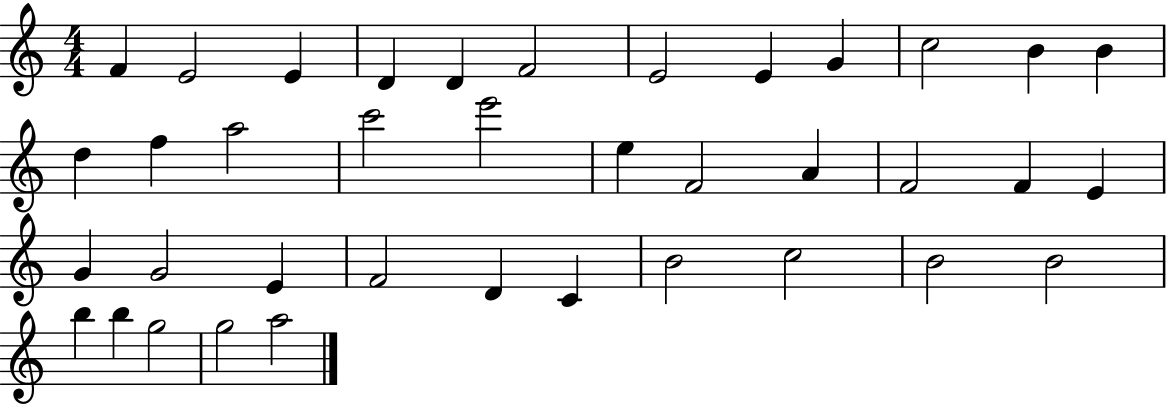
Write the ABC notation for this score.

X:1
T:
M:4/4
L:1/8
K:C
F2 E4 E2 | D2 D2 F4 | E4 E2 G2 | c4 B2 B2 |
d2 f2 a4 | c'4 e'4 | e2 F4 A2 | F4 F2 E2 |
G2 G4 E2 | F4 D2 C2 | B4 c4 | B4 B4 |
b2 b2 g4 | g4 a4 |]